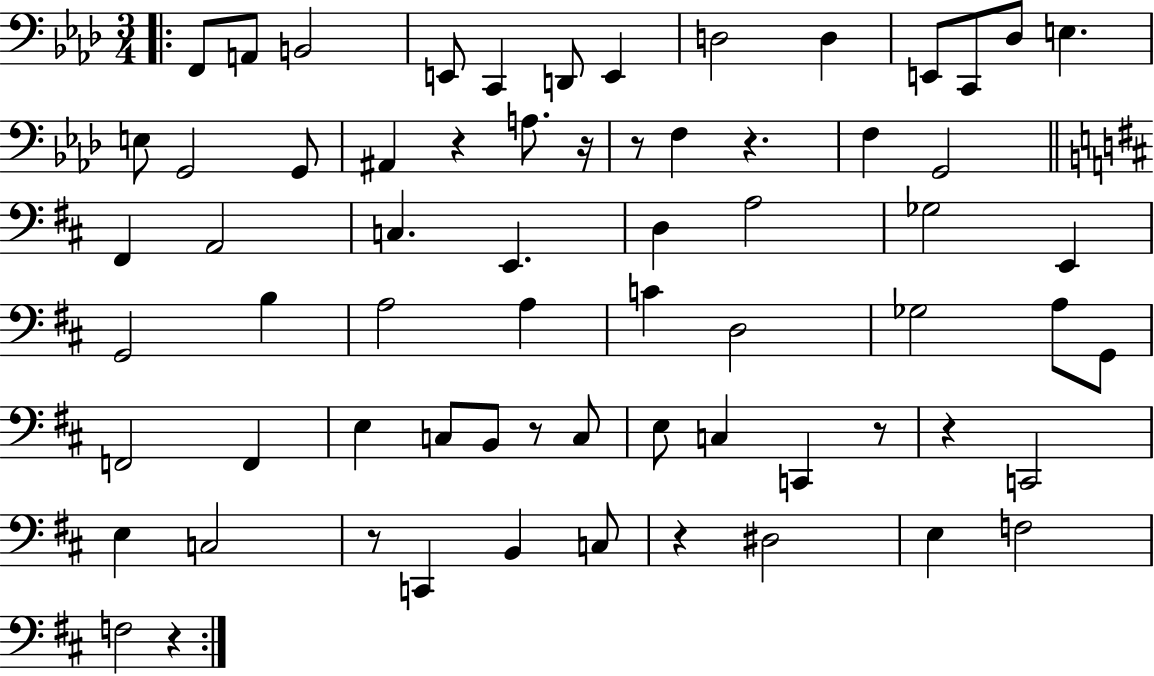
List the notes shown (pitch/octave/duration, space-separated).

F2/e A2/e B2/h E2/e C2/q D2/e E2/q D3/h D3/q E2/e C2/e Db3/e E3/q. E3/e G2/h G2/e A#2/q R/q A3/e. R/s R/e F3/q R/q. F3/q G2/h F#2/q A2/h C3/q. E2/q. D3/q A3/h Gb3/h E2/q G2/h B3/q A3/h A3/q C4/q D3/h Gb3/h A3/e G2/e F2/h F2/q E3/q C3/e B2/e R/e C3/e E3/e C3/q C2/q R/e R/q C2/h E3/q C3/h R/e C2/q B2/q C3/e R/q D#3/h E3/q F3/h F3/h R/q